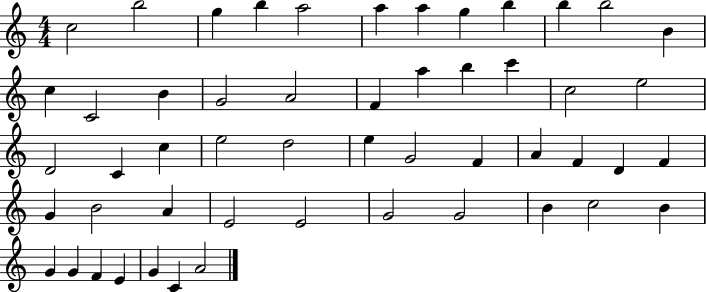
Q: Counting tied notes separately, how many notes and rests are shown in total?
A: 52